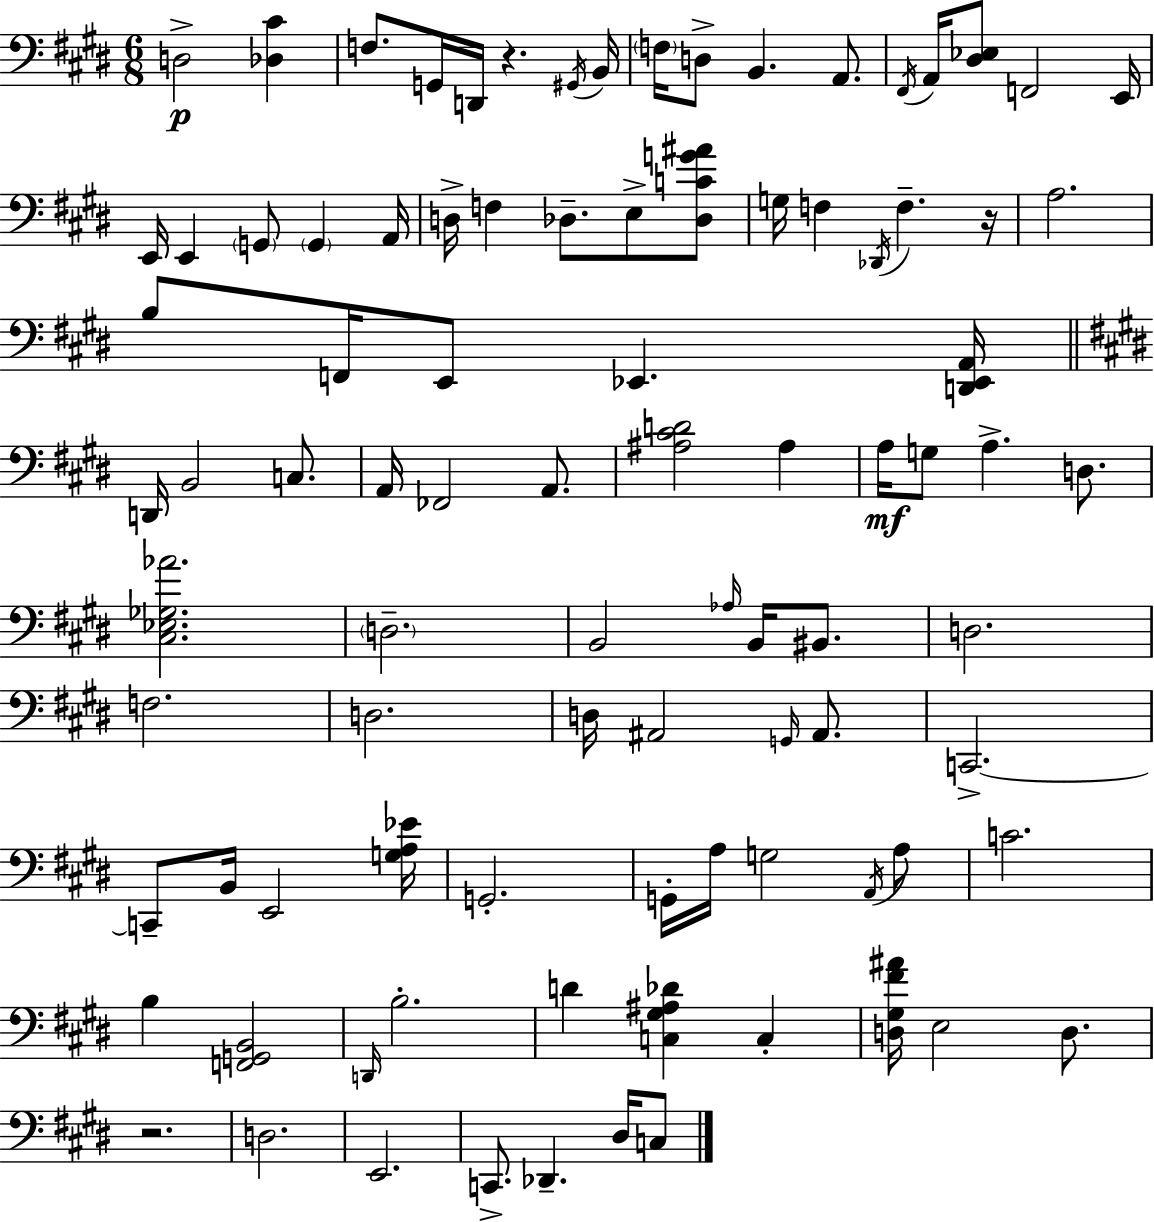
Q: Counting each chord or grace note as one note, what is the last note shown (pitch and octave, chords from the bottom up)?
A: C3